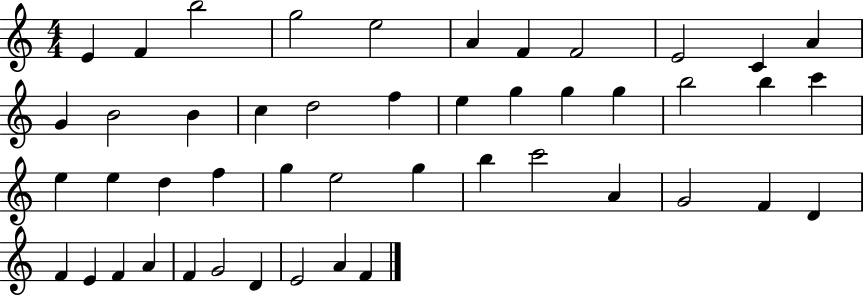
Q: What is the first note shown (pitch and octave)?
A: E4